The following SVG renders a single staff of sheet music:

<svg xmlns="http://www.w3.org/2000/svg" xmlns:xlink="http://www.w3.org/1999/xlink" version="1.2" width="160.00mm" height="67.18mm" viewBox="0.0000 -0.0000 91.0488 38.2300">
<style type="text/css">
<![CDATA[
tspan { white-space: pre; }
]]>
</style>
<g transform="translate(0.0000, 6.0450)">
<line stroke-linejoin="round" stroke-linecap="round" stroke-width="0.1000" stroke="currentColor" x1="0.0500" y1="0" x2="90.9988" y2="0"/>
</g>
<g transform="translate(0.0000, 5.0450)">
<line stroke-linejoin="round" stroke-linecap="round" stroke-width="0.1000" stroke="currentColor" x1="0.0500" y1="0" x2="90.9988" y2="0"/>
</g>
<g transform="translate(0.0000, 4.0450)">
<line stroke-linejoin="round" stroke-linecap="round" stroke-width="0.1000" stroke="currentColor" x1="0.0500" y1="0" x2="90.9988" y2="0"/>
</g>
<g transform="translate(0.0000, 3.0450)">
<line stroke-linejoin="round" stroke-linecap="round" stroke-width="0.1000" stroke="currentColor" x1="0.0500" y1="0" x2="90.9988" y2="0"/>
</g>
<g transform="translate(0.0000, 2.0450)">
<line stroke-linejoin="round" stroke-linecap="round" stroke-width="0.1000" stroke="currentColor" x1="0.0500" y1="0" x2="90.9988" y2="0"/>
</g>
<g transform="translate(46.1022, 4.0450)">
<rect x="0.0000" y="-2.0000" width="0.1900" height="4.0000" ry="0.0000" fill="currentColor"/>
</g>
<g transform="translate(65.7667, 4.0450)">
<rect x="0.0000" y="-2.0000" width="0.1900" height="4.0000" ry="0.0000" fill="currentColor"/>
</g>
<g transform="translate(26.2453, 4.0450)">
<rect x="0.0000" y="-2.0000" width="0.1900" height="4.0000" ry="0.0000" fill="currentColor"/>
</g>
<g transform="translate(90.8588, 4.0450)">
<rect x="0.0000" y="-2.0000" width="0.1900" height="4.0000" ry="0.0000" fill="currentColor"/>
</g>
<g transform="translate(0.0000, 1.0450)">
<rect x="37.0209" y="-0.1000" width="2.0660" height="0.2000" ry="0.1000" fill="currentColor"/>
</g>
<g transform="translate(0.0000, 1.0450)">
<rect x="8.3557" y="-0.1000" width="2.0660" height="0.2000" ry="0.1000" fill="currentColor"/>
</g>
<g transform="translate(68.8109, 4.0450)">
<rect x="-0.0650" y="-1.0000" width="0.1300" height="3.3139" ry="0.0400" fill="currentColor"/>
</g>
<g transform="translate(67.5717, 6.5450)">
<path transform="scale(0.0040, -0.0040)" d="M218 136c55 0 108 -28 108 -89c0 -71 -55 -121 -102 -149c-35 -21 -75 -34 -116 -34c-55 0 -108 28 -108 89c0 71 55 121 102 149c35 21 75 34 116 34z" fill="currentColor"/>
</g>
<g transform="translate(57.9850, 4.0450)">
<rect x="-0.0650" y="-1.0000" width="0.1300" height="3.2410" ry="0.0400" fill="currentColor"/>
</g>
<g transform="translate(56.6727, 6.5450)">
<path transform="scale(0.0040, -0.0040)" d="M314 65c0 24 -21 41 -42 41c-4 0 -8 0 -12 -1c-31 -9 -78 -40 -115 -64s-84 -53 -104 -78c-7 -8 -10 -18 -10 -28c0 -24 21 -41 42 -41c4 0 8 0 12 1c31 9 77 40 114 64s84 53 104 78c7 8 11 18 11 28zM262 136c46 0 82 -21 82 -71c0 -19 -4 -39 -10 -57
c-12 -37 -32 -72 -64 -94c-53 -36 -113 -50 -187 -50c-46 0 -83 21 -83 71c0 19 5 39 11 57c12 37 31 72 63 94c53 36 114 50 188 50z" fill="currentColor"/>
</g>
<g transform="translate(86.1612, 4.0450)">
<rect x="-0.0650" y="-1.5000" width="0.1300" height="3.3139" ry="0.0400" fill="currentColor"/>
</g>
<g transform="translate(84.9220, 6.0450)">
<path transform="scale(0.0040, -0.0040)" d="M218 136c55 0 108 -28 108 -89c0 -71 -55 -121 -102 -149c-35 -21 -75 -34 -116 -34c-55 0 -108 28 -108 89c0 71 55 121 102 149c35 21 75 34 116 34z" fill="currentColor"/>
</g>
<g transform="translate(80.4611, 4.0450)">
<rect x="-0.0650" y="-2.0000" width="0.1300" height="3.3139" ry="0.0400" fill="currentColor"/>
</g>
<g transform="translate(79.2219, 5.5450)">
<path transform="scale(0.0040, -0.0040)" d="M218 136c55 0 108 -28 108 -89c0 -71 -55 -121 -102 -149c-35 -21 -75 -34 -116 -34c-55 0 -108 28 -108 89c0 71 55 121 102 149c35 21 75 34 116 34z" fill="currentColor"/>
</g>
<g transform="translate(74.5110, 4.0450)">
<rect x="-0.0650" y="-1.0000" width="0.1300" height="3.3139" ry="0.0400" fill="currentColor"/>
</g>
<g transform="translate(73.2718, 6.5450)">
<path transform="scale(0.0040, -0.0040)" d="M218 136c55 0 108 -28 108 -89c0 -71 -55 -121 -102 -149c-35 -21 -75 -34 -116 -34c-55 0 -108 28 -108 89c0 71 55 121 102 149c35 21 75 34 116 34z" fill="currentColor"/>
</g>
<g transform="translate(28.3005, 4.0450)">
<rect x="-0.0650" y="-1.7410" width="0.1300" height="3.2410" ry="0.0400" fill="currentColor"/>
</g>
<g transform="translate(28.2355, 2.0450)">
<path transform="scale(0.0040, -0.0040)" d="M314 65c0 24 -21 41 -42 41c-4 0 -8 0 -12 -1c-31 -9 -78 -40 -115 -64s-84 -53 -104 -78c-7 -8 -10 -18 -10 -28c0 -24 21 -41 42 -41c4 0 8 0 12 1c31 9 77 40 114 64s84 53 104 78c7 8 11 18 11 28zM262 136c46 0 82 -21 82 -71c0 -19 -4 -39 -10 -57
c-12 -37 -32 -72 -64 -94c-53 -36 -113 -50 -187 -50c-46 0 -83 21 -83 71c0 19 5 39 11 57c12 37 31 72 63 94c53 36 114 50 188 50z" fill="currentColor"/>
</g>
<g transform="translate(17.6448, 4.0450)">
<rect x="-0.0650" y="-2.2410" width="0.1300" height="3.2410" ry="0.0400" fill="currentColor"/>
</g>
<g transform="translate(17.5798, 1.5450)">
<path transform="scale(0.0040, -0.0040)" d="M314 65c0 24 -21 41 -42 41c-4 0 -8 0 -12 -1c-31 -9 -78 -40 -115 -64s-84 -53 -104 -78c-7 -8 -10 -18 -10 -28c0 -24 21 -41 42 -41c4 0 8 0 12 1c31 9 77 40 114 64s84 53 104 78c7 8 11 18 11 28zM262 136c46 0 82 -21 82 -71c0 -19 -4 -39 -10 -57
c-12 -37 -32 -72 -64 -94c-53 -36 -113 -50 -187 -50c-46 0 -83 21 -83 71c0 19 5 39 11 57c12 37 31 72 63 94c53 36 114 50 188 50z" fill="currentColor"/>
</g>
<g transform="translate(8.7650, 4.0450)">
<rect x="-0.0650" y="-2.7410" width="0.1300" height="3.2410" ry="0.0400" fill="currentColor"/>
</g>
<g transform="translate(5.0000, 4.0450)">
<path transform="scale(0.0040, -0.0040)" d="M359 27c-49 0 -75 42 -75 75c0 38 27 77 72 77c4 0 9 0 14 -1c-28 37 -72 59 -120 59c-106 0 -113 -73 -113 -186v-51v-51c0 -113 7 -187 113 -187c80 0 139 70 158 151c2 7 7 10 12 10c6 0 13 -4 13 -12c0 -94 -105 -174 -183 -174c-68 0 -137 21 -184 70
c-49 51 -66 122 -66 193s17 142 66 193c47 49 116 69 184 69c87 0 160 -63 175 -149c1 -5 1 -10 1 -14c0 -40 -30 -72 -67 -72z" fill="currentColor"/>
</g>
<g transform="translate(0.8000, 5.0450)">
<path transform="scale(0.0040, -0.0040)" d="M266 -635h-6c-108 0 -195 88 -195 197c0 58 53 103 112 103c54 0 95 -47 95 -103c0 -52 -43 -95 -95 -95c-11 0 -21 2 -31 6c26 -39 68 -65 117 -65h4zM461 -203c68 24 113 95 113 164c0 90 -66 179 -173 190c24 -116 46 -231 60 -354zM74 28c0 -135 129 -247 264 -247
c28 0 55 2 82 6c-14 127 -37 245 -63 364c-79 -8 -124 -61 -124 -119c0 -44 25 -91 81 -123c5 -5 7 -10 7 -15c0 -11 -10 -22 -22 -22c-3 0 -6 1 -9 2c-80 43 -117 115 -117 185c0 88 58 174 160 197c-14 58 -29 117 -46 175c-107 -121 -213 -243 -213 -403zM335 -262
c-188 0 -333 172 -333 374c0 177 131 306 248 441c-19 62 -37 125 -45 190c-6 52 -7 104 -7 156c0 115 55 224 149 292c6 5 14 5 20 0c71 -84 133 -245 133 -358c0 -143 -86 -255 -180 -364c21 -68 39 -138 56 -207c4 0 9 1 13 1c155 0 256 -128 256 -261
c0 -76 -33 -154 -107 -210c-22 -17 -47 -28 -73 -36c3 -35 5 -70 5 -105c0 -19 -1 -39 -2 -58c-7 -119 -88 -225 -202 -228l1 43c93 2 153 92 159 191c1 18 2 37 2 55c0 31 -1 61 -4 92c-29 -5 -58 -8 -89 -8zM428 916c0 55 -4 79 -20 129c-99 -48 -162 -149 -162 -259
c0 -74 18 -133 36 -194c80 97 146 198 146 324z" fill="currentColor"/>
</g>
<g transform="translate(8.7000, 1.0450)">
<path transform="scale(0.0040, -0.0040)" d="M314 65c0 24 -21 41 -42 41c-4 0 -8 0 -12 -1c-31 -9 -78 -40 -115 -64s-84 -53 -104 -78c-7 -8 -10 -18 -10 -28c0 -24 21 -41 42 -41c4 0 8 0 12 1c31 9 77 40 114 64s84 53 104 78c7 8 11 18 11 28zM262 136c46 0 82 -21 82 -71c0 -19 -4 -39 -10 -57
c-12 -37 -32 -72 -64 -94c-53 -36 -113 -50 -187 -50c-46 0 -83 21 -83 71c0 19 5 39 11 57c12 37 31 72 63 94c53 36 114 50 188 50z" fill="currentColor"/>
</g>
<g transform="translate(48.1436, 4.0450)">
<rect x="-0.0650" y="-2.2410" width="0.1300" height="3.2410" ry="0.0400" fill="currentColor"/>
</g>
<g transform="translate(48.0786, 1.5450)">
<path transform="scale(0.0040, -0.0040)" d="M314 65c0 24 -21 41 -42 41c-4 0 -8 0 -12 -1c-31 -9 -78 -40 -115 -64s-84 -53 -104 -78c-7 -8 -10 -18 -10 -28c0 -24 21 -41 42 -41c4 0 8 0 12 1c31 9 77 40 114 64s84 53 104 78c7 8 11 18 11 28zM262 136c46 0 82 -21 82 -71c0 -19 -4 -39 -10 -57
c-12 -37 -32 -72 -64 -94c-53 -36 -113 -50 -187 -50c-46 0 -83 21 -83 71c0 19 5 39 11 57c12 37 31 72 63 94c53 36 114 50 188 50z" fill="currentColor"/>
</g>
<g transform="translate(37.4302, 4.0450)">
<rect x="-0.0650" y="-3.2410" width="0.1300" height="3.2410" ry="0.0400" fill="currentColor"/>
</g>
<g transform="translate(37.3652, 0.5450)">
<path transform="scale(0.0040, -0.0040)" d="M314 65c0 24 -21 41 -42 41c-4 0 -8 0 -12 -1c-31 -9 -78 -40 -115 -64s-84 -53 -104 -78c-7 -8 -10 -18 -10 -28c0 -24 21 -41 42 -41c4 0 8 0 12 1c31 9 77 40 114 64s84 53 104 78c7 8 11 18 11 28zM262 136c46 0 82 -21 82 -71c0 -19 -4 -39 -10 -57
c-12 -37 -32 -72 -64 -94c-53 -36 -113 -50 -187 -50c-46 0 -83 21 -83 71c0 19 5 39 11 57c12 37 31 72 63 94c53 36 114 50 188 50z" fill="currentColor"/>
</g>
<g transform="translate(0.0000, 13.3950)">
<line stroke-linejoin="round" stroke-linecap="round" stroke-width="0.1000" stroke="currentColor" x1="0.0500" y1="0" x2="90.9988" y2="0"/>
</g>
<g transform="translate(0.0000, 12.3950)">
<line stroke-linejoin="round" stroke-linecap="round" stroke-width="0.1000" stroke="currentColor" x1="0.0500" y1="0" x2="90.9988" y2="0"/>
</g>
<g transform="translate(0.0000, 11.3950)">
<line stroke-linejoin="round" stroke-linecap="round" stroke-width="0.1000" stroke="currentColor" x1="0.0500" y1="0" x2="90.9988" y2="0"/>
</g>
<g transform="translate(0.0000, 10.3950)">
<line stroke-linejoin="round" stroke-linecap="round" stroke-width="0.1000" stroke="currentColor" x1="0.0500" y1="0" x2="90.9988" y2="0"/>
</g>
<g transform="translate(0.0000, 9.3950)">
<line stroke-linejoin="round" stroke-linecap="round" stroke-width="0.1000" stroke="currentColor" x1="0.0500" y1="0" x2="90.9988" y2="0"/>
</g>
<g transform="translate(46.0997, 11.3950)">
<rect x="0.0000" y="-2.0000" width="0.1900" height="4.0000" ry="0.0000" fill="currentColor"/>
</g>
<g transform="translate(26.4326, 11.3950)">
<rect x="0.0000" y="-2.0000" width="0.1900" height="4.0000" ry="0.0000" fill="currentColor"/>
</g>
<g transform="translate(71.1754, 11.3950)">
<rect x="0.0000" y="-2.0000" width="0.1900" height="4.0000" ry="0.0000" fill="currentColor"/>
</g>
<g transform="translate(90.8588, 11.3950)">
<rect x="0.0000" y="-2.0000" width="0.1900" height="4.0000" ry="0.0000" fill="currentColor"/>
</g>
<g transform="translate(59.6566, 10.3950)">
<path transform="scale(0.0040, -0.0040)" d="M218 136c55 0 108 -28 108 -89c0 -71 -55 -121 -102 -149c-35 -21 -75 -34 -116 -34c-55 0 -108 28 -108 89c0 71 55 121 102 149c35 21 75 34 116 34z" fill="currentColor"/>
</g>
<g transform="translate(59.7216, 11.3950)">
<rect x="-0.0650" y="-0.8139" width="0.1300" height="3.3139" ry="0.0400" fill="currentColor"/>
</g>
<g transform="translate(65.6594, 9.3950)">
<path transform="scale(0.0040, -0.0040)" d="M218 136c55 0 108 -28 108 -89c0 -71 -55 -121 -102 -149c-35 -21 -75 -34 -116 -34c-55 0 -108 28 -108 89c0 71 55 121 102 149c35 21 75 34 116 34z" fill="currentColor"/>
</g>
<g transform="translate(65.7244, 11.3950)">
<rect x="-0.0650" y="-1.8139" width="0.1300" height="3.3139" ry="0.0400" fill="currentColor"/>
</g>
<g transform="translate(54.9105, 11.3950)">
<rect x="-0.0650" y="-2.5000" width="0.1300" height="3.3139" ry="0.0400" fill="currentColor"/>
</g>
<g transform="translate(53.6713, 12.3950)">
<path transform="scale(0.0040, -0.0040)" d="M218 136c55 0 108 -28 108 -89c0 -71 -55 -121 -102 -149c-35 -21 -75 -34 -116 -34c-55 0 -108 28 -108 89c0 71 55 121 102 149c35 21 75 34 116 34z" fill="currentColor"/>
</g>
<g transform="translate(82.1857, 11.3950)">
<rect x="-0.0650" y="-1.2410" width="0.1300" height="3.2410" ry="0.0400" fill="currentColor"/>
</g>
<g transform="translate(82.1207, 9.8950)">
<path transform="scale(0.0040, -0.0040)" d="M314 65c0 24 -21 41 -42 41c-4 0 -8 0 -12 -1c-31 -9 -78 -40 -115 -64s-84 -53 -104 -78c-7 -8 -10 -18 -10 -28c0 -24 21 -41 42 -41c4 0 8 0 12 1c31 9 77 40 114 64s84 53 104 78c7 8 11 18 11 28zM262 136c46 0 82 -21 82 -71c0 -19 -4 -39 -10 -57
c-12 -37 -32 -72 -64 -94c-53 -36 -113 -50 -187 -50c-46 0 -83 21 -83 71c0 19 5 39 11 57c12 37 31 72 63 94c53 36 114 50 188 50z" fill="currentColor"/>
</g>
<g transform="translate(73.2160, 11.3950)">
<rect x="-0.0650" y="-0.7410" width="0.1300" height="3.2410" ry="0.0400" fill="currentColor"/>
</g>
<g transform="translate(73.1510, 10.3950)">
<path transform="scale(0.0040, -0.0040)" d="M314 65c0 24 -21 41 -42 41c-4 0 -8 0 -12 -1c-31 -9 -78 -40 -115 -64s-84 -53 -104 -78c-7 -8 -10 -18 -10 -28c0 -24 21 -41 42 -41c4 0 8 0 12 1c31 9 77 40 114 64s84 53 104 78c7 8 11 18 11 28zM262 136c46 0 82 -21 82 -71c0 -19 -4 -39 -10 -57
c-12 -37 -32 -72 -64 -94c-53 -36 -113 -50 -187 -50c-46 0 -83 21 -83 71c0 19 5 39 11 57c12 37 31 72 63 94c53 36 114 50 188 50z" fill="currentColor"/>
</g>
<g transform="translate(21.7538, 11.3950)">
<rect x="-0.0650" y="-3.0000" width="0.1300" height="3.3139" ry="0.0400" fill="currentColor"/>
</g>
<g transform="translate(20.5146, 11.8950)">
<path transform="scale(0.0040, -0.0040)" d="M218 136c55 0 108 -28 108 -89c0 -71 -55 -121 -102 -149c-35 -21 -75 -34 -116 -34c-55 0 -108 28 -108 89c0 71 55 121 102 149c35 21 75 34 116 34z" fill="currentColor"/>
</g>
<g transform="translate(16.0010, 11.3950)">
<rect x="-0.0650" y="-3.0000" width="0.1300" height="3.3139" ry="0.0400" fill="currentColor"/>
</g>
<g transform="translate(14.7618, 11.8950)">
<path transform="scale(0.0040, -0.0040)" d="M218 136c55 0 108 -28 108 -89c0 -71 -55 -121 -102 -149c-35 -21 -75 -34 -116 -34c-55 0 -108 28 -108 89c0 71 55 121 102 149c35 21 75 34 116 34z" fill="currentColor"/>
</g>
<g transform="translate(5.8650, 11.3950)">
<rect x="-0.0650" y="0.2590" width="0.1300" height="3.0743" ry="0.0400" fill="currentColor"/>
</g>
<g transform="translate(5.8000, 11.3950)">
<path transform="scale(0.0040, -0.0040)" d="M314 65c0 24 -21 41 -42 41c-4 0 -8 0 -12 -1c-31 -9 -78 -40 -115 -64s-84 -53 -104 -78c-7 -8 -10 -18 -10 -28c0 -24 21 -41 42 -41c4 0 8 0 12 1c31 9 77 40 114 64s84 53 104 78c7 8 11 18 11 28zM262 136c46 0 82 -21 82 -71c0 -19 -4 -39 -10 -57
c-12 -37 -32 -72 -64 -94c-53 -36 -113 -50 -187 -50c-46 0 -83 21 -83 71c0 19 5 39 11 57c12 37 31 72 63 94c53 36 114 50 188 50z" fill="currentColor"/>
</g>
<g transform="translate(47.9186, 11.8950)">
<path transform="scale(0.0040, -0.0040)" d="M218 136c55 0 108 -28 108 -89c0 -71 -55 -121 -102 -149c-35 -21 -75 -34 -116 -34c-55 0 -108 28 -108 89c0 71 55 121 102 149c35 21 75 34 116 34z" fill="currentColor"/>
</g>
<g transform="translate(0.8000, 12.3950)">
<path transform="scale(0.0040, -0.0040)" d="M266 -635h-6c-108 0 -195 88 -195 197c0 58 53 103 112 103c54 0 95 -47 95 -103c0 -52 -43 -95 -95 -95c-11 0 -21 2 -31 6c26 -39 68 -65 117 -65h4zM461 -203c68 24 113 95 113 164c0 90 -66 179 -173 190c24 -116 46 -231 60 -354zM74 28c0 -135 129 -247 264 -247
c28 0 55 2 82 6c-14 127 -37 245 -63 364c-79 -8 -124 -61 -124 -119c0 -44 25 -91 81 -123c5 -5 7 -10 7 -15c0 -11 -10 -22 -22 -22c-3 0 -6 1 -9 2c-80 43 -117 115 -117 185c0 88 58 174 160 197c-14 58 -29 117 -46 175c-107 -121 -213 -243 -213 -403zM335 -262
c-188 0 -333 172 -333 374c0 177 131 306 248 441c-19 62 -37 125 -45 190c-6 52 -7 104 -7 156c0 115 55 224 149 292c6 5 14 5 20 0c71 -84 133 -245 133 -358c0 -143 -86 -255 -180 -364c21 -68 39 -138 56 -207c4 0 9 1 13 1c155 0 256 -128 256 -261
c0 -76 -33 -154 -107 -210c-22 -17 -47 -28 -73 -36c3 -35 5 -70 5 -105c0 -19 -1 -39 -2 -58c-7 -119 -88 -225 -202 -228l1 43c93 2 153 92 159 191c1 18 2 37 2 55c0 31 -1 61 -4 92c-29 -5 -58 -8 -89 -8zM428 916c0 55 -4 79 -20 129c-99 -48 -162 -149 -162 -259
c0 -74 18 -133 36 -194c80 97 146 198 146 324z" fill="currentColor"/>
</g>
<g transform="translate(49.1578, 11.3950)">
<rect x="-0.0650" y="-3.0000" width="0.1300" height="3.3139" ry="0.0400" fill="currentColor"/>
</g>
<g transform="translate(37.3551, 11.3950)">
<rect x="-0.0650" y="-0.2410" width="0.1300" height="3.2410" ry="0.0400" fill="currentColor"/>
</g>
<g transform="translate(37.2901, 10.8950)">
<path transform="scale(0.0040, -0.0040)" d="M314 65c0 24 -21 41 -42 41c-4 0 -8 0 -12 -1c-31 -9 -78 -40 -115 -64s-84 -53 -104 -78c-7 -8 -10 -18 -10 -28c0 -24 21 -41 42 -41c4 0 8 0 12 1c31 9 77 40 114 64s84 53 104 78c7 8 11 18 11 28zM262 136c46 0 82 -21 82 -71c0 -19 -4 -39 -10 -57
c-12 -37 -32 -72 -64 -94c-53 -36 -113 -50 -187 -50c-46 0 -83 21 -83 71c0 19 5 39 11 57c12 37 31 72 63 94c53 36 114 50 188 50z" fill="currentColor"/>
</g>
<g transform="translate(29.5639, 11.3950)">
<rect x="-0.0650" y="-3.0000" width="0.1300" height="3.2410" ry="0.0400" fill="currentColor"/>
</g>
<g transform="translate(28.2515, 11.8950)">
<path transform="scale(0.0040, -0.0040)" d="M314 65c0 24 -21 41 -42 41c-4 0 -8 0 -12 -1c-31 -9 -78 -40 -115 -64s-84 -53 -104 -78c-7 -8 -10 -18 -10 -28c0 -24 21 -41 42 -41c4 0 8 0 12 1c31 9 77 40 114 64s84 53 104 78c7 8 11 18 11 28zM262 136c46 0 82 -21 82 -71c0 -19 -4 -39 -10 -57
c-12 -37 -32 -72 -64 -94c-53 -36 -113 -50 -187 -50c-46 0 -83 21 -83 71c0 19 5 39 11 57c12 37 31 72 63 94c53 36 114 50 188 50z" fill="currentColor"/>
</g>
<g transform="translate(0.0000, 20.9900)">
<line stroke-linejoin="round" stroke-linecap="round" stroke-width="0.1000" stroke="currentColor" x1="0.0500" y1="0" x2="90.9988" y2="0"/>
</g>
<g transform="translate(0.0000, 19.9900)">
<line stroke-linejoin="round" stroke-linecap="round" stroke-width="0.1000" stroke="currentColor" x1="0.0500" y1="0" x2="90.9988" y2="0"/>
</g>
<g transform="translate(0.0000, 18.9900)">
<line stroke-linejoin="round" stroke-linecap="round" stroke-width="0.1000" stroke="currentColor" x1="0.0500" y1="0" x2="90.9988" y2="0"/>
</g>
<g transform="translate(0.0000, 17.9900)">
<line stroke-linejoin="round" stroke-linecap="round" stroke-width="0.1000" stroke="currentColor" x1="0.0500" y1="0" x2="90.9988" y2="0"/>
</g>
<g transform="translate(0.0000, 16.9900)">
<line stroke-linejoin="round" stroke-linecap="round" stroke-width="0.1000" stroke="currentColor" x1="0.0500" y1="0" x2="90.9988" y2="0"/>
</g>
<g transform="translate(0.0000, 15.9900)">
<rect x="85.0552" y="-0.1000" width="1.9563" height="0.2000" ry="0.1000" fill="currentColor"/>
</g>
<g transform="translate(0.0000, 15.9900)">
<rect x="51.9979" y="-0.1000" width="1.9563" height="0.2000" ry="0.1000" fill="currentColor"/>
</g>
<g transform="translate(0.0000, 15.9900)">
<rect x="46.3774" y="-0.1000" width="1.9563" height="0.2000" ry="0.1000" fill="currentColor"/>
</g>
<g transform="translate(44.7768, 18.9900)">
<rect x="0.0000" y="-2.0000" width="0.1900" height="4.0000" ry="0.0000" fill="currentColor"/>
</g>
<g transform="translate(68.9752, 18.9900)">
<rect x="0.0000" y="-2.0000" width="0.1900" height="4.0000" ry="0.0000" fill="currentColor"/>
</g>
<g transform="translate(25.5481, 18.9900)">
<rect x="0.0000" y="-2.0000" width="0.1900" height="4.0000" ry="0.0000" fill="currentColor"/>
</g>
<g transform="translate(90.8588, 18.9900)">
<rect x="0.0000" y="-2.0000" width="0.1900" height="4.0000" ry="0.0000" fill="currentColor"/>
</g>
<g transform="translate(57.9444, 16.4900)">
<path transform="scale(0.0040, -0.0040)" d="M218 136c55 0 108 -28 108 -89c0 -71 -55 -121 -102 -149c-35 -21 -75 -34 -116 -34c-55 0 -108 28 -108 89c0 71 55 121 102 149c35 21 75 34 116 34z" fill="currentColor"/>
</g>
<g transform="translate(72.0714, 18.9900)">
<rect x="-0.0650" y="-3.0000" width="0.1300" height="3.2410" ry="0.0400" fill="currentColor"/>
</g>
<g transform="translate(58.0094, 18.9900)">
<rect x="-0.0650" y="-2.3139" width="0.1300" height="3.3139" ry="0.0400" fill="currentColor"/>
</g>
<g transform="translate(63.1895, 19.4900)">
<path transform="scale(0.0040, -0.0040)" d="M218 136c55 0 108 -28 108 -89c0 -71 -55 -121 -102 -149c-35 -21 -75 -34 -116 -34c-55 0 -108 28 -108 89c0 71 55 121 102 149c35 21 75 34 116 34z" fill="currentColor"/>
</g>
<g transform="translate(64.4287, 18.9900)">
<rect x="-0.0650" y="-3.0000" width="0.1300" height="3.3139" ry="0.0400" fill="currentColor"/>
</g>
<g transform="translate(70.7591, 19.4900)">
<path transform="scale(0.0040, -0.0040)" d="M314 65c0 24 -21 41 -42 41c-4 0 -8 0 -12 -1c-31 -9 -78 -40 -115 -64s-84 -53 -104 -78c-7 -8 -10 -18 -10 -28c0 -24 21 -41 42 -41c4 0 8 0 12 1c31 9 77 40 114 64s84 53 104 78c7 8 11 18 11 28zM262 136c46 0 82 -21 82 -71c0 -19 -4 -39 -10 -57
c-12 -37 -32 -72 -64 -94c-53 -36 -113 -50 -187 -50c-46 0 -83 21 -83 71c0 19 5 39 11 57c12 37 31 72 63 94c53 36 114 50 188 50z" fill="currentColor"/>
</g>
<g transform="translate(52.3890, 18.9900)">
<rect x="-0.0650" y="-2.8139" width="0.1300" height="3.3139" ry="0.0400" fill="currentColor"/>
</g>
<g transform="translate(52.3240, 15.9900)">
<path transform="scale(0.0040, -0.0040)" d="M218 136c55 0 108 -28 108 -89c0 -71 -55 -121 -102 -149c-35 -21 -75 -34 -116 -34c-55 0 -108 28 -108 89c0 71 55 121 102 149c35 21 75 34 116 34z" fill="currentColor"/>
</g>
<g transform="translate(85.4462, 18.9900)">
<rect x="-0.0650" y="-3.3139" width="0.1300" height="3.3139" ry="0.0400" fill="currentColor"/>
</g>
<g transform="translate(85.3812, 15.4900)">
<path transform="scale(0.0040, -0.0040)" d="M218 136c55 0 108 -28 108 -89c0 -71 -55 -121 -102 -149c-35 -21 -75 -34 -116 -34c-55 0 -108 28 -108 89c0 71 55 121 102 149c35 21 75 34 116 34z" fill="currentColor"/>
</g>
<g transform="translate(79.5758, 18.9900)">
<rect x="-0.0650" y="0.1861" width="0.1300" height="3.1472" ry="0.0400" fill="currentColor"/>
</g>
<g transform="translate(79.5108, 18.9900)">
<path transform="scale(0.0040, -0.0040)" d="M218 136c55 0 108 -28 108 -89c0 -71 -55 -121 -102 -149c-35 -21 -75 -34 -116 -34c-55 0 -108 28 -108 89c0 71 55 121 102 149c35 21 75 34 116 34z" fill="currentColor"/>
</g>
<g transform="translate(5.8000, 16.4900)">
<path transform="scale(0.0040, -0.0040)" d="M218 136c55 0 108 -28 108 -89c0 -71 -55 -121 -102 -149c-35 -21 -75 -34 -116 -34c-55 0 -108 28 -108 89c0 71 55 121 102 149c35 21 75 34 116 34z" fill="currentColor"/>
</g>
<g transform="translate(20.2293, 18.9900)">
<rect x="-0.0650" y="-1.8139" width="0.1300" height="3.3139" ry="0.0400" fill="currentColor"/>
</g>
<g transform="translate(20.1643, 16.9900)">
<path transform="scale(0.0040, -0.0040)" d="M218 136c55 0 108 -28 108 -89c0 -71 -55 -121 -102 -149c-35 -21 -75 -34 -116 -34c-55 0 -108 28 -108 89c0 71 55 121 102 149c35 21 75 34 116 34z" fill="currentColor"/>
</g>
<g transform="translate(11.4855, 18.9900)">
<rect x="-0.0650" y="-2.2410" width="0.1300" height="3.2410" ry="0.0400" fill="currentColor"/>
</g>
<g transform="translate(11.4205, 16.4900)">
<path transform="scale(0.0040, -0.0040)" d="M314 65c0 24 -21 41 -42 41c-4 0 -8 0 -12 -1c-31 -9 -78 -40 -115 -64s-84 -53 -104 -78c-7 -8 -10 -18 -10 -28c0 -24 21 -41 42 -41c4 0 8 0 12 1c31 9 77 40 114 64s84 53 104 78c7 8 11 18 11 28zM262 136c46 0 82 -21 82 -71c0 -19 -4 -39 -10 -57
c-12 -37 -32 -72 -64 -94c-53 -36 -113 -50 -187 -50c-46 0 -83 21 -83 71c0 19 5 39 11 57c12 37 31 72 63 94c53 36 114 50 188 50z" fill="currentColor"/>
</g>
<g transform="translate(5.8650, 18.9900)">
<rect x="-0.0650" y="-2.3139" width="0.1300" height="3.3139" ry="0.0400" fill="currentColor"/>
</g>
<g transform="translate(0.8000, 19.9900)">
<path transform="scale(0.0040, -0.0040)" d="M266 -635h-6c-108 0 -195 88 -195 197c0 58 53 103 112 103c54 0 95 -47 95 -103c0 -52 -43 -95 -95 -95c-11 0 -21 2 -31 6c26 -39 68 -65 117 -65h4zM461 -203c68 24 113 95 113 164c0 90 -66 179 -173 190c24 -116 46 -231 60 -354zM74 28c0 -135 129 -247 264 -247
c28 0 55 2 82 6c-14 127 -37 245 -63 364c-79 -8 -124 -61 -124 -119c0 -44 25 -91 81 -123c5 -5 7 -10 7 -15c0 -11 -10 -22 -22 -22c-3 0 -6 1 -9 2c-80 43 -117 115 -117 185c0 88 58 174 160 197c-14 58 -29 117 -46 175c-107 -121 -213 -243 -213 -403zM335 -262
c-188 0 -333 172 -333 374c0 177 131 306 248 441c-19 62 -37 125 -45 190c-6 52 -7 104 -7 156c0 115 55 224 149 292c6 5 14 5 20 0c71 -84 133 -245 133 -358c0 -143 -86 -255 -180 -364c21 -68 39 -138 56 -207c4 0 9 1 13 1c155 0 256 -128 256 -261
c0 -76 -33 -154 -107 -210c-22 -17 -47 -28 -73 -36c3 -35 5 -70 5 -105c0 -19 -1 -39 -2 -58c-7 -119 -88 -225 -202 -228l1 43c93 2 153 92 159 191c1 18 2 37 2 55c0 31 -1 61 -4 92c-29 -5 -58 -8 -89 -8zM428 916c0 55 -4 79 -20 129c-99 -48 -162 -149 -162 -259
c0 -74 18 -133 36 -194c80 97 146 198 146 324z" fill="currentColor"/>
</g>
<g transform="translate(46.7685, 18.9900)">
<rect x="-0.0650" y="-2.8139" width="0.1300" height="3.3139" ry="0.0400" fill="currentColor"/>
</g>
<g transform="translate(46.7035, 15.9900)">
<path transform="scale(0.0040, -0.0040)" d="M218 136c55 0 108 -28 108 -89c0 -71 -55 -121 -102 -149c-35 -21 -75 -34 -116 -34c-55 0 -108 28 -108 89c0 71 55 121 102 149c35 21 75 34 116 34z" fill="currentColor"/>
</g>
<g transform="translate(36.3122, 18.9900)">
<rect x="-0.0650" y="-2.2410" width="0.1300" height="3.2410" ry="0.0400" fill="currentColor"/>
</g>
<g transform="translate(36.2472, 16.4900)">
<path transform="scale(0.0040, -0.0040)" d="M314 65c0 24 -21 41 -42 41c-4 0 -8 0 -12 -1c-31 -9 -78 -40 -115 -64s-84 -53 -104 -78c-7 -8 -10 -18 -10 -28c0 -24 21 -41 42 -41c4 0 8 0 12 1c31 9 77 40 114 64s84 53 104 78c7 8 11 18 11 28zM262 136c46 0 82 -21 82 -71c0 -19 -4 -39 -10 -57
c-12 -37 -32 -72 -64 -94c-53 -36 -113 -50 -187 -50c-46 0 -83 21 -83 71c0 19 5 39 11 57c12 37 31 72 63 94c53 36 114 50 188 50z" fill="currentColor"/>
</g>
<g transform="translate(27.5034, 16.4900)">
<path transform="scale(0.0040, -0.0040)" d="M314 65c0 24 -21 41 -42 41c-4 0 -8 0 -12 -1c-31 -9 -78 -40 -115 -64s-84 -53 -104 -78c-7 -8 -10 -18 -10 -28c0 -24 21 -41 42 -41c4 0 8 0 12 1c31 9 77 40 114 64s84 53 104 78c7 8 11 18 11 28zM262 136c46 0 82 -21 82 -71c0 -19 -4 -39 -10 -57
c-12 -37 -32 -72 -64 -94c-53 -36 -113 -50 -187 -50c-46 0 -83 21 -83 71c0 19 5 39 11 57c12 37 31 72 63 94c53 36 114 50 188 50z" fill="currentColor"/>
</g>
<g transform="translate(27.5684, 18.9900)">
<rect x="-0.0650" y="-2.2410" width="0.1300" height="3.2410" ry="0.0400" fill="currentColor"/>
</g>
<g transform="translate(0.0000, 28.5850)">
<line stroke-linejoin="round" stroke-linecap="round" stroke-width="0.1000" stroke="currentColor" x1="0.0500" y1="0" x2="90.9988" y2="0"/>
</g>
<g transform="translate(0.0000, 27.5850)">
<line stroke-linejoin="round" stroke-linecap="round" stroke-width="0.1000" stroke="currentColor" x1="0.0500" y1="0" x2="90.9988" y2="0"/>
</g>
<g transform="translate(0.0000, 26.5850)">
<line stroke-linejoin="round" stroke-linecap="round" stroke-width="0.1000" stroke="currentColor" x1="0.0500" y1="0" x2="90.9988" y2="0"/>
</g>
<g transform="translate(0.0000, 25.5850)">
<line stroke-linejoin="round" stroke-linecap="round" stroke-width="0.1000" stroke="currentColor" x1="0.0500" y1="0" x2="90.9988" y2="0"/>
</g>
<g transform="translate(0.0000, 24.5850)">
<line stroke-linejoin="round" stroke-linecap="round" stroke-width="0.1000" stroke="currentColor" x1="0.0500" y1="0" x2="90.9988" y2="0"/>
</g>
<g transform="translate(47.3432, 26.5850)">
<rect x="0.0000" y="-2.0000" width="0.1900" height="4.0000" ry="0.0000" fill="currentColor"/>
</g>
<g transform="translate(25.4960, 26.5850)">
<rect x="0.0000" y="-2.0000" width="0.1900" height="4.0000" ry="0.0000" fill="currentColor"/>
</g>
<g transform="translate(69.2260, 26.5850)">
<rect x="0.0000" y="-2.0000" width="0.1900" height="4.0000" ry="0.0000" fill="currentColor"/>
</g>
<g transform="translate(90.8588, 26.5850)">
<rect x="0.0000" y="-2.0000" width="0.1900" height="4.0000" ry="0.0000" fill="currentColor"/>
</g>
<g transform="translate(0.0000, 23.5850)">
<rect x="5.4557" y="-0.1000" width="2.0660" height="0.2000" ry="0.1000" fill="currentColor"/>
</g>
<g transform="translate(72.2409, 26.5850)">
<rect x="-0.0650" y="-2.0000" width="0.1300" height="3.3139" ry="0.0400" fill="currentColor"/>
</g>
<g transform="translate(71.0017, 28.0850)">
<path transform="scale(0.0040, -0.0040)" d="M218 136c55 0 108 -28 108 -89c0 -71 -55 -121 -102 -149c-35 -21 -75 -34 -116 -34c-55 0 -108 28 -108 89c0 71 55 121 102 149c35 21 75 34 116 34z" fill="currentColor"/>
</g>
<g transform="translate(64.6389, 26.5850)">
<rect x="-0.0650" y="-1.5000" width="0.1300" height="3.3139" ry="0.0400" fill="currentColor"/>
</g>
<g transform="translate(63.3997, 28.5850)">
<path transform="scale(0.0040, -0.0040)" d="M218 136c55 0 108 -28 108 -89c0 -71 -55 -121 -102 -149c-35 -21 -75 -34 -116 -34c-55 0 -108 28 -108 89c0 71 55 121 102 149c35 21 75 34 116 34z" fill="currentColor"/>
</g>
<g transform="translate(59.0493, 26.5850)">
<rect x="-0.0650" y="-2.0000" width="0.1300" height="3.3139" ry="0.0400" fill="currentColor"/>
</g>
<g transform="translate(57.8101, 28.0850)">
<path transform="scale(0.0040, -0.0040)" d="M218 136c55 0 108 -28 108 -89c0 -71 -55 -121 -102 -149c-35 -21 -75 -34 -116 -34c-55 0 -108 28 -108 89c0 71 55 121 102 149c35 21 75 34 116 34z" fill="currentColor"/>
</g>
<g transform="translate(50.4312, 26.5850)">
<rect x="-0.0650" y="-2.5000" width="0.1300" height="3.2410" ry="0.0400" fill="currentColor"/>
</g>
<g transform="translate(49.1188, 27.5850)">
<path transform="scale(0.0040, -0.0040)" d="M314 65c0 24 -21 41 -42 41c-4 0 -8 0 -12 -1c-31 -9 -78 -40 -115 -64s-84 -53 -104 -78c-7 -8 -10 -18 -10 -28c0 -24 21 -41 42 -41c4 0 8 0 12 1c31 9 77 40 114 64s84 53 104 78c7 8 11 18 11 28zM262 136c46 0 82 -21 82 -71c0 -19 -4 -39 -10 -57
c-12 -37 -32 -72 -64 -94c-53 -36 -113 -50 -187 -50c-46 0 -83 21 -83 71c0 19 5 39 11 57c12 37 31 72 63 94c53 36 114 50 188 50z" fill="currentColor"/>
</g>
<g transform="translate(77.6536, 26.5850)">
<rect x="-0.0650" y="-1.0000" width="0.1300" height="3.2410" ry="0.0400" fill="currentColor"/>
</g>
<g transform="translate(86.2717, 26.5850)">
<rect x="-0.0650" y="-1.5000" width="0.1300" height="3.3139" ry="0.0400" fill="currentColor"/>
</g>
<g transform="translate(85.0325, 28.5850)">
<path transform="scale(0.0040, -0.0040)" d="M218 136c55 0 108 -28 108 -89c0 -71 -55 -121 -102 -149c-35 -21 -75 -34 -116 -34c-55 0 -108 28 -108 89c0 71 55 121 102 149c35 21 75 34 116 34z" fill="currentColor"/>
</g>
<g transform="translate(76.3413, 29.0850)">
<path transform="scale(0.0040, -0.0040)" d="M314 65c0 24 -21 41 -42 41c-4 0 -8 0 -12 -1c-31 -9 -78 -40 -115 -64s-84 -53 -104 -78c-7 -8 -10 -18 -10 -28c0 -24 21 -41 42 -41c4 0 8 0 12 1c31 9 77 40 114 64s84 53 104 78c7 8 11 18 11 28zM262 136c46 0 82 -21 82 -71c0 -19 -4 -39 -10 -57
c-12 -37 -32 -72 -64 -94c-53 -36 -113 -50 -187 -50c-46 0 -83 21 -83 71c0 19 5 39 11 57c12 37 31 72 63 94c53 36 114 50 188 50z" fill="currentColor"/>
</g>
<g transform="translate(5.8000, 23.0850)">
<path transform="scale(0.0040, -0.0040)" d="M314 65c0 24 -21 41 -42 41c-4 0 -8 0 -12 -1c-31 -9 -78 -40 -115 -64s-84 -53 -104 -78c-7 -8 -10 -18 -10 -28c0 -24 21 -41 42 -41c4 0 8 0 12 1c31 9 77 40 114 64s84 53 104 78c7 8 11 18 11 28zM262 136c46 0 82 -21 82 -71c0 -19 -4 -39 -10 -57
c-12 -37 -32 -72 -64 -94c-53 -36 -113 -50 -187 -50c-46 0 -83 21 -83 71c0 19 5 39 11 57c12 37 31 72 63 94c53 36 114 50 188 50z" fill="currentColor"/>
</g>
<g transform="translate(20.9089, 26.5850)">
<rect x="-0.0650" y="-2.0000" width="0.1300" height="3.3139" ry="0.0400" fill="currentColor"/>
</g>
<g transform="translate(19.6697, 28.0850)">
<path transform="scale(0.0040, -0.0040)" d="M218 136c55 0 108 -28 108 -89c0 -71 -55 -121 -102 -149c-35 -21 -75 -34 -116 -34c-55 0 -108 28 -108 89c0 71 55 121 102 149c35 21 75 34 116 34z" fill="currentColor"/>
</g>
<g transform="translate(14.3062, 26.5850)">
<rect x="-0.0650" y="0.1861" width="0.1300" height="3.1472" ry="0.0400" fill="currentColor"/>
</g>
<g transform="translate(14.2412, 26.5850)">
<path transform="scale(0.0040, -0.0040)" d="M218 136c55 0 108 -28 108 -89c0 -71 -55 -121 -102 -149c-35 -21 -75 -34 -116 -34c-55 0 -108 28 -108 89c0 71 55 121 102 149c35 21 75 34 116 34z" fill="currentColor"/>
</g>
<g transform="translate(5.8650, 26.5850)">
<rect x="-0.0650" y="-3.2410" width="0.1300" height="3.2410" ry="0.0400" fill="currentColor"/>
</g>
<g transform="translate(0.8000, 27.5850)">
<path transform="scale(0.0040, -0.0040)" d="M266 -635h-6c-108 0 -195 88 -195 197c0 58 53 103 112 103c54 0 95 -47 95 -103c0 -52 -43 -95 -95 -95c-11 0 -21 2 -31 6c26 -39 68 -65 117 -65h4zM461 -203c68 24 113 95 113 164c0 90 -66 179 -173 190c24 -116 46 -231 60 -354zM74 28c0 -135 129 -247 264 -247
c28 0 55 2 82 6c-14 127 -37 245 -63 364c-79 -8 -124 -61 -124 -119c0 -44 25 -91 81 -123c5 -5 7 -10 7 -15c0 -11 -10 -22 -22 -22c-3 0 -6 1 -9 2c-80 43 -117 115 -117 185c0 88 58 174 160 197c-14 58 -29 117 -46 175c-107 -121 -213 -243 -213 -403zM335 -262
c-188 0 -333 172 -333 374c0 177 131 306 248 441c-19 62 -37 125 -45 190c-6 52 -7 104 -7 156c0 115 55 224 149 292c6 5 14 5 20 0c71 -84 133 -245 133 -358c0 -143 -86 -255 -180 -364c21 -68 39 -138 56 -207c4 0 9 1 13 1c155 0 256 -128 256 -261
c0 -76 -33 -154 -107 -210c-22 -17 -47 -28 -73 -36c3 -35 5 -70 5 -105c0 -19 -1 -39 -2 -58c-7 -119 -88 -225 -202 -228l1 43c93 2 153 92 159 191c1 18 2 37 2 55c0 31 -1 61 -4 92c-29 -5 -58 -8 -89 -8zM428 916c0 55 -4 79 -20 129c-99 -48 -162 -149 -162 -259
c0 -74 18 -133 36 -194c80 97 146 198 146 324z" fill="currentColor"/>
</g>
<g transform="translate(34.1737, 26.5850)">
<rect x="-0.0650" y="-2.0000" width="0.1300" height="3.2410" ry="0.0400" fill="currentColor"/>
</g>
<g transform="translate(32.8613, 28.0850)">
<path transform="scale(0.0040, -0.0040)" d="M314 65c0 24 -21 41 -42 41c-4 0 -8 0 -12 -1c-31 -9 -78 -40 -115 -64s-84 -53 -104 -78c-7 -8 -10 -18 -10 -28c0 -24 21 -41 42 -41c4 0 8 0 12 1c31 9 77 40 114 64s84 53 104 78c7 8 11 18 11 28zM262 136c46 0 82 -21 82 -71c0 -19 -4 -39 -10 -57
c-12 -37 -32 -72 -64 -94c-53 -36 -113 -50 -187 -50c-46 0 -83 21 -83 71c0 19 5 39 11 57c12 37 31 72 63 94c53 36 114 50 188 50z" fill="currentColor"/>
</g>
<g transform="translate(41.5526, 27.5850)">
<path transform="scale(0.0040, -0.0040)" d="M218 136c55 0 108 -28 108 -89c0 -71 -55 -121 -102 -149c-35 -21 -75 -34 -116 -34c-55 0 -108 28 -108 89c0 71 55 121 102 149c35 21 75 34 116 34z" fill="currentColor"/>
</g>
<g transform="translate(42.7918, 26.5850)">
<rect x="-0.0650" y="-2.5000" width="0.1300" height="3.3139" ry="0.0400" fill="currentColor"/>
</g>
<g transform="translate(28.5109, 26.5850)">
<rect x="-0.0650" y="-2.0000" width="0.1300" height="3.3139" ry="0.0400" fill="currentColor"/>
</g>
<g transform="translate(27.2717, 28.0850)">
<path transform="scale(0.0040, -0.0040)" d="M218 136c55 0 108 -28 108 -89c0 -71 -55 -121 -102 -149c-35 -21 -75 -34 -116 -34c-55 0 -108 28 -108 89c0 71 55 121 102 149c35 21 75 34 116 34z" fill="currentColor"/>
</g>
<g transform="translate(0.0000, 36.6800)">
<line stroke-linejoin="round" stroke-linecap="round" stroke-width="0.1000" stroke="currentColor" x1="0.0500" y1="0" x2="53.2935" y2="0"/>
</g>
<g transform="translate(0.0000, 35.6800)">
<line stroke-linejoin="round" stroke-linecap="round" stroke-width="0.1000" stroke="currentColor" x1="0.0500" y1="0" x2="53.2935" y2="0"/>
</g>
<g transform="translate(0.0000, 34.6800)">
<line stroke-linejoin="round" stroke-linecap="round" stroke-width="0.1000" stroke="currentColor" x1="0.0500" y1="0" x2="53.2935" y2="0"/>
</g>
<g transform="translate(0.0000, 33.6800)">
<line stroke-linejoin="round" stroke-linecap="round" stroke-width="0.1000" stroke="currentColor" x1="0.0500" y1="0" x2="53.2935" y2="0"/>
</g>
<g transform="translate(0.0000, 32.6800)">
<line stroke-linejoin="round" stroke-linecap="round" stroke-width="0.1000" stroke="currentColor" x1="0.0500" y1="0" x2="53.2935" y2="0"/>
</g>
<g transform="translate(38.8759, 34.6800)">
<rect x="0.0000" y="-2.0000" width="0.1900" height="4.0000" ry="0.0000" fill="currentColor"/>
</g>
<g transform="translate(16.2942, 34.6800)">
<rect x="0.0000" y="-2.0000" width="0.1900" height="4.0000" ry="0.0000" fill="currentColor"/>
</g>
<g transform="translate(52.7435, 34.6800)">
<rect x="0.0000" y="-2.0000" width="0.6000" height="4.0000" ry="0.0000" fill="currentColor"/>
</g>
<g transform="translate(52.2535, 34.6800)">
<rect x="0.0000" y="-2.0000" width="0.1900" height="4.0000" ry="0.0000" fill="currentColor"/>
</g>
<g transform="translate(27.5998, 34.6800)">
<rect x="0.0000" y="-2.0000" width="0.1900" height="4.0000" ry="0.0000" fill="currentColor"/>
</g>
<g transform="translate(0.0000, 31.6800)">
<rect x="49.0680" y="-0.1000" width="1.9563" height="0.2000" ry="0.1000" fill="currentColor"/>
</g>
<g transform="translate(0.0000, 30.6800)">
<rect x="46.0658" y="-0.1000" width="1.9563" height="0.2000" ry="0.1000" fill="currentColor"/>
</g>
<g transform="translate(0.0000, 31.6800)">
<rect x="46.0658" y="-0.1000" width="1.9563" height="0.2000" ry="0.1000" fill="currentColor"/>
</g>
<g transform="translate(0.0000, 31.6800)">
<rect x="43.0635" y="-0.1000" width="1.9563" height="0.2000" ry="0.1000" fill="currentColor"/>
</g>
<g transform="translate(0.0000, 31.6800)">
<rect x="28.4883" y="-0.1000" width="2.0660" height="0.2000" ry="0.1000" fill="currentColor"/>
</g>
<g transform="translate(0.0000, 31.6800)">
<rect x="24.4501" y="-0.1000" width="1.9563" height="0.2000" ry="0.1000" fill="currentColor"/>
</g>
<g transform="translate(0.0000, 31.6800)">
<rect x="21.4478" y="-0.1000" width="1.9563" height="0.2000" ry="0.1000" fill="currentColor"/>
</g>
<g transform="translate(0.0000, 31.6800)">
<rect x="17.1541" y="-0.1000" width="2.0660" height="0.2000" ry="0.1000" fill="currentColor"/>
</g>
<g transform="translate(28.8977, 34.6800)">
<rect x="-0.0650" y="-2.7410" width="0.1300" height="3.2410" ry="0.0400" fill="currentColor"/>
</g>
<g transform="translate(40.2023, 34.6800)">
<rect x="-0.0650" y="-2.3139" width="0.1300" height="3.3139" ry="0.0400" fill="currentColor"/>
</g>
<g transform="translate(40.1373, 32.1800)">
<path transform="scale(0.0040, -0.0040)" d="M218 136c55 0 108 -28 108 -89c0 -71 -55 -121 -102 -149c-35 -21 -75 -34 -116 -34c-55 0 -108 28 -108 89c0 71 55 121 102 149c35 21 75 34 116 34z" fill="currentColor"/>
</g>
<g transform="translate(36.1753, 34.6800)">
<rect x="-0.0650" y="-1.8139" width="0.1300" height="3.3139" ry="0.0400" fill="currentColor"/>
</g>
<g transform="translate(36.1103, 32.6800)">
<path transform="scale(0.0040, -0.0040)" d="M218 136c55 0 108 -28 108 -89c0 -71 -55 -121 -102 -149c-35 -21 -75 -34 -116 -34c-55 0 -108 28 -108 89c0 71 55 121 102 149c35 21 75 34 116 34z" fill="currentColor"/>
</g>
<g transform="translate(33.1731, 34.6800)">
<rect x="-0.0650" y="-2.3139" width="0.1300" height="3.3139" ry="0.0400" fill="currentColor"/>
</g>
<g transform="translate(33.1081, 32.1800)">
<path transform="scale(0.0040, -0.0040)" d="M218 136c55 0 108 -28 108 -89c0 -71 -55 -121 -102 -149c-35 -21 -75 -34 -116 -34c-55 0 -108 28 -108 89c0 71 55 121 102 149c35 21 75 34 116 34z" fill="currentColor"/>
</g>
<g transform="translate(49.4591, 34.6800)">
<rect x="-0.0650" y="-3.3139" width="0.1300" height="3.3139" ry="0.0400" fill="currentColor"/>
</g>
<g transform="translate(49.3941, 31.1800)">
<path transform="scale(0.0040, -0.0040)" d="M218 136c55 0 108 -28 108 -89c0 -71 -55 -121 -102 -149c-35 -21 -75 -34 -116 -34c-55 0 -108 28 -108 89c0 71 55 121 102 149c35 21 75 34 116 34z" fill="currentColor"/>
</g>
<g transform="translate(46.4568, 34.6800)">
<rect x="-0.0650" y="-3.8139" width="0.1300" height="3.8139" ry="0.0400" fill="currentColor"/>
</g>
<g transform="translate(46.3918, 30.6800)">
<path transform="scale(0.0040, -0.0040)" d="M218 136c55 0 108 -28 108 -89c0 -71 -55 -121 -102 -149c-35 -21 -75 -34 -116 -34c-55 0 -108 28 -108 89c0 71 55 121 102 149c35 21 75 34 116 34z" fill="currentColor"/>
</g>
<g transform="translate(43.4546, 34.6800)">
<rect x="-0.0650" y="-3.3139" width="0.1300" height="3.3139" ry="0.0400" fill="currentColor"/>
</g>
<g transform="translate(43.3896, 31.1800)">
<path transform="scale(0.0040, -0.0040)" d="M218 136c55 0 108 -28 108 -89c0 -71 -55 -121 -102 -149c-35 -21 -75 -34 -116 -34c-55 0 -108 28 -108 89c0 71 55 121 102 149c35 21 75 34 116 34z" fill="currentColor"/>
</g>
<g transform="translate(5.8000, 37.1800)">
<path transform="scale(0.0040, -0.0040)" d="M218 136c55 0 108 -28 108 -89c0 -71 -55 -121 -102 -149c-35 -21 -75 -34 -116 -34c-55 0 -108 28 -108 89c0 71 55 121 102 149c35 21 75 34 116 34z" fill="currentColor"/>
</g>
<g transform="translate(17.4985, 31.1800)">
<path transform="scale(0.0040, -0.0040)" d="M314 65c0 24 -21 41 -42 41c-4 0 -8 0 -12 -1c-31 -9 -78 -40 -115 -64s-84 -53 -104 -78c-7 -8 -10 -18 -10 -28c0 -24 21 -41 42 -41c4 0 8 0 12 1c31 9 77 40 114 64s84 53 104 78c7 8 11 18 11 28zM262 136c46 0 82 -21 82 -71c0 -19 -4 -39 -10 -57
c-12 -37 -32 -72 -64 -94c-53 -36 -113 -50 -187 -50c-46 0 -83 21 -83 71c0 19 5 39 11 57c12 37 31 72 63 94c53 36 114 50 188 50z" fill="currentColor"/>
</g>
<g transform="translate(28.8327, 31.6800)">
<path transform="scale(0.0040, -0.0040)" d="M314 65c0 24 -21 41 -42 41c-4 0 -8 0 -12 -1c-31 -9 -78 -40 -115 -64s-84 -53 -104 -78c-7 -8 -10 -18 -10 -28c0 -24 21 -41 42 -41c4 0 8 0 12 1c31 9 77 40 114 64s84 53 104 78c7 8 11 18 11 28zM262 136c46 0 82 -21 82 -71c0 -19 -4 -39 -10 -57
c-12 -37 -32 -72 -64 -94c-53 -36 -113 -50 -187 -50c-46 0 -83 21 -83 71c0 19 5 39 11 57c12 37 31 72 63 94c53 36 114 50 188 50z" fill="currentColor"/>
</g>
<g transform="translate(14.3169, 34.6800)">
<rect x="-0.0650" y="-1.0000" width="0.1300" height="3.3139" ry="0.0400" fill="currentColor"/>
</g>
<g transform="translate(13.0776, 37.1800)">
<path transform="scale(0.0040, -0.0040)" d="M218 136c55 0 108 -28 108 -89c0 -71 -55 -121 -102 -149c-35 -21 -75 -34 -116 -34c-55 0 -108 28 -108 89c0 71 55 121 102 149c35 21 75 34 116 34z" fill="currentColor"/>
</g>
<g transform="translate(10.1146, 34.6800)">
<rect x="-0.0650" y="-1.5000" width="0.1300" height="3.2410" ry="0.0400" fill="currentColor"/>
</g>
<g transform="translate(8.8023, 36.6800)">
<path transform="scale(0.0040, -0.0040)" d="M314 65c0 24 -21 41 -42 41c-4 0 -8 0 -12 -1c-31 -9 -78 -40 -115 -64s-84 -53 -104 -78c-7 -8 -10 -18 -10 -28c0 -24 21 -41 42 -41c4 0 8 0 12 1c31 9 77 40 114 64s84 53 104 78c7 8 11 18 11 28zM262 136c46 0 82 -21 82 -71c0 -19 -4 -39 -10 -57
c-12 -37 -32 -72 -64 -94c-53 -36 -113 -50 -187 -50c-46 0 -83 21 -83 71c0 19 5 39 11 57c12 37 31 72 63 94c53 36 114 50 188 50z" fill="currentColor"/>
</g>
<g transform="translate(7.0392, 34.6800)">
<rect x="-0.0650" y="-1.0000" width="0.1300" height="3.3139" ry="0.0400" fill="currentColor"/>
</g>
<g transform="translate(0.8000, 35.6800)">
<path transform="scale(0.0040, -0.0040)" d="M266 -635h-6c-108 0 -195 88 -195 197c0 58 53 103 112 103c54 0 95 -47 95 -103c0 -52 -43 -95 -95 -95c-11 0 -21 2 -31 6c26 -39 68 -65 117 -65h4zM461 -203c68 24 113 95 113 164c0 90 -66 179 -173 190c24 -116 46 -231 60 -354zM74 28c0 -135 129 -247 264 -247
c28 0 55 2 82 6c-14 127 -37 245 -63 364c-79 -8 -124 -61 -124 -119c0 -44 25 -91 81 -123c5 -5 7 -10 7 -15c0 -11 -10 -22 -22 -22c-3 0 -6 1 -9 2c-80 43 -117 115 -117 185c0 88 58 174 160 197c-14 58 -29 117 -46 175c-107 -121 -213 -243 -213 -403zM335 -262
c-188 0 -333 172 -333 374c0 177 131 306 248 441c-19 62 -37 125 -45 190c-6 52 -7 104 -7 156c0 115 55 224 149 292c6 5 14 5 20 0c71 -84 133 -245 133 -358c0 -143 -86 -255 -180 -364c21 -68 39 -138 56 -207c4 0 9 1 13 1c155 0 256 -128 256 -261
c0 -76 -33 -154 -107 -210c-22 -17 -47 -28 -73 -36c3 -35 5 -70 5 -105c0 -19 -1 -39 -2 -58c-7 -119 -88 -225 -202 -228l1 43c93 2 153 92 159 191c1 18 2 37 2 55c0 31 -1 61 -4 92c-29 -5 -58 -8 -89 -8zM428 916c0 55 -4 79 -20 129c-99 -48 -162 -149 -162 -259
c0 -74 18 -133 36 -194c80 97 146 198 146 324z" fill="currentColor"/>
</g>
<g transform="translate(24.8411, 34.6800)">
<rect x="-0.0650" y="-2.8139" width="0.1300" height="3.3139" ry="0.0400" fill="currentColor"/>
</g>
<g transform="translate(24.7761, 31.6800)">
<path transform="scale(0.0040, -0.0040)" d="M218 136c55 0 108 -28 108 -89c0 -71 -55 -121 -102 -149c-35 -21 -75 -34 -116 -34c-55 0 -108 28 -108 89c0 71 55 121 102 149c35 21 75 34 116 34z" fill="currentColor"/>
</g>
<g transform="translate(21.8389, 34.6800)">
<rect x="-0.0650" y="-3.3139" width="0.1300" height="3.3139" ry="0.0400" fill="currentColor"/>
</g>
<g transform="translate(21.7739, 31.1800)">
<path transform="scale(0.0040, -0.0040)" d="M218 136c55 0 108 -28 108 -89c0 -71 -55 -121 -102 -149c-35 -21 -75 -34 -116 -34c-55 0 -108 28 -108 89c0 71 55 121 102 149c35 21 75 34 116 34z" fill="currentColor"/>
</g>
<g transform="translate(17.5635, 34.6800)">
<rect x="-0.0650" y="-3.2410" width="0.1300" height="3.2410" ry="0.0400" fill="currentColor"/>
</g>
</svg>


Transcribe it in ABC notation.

X:1
T:
M:C
L:1/8
K:C
a4 g4 | f4 b4 | g4 D4 | D2 D2 F2 E2 |
B4 A2 A2 | A4 c4 | A2 G2 d2 f2 | d4 e4 |
g2 g4 f2 | g4 g4 | a2 a2 g2 A2 | A4 B2 b2 |
b4 B2 F2 | F2 F4 G2 | G4 F2 E2 | F2 D4 E2 |
D2 E4 D2 | b4 b2 a2 | a4 g2 f2 | g2 b2 c'2 b2 |]